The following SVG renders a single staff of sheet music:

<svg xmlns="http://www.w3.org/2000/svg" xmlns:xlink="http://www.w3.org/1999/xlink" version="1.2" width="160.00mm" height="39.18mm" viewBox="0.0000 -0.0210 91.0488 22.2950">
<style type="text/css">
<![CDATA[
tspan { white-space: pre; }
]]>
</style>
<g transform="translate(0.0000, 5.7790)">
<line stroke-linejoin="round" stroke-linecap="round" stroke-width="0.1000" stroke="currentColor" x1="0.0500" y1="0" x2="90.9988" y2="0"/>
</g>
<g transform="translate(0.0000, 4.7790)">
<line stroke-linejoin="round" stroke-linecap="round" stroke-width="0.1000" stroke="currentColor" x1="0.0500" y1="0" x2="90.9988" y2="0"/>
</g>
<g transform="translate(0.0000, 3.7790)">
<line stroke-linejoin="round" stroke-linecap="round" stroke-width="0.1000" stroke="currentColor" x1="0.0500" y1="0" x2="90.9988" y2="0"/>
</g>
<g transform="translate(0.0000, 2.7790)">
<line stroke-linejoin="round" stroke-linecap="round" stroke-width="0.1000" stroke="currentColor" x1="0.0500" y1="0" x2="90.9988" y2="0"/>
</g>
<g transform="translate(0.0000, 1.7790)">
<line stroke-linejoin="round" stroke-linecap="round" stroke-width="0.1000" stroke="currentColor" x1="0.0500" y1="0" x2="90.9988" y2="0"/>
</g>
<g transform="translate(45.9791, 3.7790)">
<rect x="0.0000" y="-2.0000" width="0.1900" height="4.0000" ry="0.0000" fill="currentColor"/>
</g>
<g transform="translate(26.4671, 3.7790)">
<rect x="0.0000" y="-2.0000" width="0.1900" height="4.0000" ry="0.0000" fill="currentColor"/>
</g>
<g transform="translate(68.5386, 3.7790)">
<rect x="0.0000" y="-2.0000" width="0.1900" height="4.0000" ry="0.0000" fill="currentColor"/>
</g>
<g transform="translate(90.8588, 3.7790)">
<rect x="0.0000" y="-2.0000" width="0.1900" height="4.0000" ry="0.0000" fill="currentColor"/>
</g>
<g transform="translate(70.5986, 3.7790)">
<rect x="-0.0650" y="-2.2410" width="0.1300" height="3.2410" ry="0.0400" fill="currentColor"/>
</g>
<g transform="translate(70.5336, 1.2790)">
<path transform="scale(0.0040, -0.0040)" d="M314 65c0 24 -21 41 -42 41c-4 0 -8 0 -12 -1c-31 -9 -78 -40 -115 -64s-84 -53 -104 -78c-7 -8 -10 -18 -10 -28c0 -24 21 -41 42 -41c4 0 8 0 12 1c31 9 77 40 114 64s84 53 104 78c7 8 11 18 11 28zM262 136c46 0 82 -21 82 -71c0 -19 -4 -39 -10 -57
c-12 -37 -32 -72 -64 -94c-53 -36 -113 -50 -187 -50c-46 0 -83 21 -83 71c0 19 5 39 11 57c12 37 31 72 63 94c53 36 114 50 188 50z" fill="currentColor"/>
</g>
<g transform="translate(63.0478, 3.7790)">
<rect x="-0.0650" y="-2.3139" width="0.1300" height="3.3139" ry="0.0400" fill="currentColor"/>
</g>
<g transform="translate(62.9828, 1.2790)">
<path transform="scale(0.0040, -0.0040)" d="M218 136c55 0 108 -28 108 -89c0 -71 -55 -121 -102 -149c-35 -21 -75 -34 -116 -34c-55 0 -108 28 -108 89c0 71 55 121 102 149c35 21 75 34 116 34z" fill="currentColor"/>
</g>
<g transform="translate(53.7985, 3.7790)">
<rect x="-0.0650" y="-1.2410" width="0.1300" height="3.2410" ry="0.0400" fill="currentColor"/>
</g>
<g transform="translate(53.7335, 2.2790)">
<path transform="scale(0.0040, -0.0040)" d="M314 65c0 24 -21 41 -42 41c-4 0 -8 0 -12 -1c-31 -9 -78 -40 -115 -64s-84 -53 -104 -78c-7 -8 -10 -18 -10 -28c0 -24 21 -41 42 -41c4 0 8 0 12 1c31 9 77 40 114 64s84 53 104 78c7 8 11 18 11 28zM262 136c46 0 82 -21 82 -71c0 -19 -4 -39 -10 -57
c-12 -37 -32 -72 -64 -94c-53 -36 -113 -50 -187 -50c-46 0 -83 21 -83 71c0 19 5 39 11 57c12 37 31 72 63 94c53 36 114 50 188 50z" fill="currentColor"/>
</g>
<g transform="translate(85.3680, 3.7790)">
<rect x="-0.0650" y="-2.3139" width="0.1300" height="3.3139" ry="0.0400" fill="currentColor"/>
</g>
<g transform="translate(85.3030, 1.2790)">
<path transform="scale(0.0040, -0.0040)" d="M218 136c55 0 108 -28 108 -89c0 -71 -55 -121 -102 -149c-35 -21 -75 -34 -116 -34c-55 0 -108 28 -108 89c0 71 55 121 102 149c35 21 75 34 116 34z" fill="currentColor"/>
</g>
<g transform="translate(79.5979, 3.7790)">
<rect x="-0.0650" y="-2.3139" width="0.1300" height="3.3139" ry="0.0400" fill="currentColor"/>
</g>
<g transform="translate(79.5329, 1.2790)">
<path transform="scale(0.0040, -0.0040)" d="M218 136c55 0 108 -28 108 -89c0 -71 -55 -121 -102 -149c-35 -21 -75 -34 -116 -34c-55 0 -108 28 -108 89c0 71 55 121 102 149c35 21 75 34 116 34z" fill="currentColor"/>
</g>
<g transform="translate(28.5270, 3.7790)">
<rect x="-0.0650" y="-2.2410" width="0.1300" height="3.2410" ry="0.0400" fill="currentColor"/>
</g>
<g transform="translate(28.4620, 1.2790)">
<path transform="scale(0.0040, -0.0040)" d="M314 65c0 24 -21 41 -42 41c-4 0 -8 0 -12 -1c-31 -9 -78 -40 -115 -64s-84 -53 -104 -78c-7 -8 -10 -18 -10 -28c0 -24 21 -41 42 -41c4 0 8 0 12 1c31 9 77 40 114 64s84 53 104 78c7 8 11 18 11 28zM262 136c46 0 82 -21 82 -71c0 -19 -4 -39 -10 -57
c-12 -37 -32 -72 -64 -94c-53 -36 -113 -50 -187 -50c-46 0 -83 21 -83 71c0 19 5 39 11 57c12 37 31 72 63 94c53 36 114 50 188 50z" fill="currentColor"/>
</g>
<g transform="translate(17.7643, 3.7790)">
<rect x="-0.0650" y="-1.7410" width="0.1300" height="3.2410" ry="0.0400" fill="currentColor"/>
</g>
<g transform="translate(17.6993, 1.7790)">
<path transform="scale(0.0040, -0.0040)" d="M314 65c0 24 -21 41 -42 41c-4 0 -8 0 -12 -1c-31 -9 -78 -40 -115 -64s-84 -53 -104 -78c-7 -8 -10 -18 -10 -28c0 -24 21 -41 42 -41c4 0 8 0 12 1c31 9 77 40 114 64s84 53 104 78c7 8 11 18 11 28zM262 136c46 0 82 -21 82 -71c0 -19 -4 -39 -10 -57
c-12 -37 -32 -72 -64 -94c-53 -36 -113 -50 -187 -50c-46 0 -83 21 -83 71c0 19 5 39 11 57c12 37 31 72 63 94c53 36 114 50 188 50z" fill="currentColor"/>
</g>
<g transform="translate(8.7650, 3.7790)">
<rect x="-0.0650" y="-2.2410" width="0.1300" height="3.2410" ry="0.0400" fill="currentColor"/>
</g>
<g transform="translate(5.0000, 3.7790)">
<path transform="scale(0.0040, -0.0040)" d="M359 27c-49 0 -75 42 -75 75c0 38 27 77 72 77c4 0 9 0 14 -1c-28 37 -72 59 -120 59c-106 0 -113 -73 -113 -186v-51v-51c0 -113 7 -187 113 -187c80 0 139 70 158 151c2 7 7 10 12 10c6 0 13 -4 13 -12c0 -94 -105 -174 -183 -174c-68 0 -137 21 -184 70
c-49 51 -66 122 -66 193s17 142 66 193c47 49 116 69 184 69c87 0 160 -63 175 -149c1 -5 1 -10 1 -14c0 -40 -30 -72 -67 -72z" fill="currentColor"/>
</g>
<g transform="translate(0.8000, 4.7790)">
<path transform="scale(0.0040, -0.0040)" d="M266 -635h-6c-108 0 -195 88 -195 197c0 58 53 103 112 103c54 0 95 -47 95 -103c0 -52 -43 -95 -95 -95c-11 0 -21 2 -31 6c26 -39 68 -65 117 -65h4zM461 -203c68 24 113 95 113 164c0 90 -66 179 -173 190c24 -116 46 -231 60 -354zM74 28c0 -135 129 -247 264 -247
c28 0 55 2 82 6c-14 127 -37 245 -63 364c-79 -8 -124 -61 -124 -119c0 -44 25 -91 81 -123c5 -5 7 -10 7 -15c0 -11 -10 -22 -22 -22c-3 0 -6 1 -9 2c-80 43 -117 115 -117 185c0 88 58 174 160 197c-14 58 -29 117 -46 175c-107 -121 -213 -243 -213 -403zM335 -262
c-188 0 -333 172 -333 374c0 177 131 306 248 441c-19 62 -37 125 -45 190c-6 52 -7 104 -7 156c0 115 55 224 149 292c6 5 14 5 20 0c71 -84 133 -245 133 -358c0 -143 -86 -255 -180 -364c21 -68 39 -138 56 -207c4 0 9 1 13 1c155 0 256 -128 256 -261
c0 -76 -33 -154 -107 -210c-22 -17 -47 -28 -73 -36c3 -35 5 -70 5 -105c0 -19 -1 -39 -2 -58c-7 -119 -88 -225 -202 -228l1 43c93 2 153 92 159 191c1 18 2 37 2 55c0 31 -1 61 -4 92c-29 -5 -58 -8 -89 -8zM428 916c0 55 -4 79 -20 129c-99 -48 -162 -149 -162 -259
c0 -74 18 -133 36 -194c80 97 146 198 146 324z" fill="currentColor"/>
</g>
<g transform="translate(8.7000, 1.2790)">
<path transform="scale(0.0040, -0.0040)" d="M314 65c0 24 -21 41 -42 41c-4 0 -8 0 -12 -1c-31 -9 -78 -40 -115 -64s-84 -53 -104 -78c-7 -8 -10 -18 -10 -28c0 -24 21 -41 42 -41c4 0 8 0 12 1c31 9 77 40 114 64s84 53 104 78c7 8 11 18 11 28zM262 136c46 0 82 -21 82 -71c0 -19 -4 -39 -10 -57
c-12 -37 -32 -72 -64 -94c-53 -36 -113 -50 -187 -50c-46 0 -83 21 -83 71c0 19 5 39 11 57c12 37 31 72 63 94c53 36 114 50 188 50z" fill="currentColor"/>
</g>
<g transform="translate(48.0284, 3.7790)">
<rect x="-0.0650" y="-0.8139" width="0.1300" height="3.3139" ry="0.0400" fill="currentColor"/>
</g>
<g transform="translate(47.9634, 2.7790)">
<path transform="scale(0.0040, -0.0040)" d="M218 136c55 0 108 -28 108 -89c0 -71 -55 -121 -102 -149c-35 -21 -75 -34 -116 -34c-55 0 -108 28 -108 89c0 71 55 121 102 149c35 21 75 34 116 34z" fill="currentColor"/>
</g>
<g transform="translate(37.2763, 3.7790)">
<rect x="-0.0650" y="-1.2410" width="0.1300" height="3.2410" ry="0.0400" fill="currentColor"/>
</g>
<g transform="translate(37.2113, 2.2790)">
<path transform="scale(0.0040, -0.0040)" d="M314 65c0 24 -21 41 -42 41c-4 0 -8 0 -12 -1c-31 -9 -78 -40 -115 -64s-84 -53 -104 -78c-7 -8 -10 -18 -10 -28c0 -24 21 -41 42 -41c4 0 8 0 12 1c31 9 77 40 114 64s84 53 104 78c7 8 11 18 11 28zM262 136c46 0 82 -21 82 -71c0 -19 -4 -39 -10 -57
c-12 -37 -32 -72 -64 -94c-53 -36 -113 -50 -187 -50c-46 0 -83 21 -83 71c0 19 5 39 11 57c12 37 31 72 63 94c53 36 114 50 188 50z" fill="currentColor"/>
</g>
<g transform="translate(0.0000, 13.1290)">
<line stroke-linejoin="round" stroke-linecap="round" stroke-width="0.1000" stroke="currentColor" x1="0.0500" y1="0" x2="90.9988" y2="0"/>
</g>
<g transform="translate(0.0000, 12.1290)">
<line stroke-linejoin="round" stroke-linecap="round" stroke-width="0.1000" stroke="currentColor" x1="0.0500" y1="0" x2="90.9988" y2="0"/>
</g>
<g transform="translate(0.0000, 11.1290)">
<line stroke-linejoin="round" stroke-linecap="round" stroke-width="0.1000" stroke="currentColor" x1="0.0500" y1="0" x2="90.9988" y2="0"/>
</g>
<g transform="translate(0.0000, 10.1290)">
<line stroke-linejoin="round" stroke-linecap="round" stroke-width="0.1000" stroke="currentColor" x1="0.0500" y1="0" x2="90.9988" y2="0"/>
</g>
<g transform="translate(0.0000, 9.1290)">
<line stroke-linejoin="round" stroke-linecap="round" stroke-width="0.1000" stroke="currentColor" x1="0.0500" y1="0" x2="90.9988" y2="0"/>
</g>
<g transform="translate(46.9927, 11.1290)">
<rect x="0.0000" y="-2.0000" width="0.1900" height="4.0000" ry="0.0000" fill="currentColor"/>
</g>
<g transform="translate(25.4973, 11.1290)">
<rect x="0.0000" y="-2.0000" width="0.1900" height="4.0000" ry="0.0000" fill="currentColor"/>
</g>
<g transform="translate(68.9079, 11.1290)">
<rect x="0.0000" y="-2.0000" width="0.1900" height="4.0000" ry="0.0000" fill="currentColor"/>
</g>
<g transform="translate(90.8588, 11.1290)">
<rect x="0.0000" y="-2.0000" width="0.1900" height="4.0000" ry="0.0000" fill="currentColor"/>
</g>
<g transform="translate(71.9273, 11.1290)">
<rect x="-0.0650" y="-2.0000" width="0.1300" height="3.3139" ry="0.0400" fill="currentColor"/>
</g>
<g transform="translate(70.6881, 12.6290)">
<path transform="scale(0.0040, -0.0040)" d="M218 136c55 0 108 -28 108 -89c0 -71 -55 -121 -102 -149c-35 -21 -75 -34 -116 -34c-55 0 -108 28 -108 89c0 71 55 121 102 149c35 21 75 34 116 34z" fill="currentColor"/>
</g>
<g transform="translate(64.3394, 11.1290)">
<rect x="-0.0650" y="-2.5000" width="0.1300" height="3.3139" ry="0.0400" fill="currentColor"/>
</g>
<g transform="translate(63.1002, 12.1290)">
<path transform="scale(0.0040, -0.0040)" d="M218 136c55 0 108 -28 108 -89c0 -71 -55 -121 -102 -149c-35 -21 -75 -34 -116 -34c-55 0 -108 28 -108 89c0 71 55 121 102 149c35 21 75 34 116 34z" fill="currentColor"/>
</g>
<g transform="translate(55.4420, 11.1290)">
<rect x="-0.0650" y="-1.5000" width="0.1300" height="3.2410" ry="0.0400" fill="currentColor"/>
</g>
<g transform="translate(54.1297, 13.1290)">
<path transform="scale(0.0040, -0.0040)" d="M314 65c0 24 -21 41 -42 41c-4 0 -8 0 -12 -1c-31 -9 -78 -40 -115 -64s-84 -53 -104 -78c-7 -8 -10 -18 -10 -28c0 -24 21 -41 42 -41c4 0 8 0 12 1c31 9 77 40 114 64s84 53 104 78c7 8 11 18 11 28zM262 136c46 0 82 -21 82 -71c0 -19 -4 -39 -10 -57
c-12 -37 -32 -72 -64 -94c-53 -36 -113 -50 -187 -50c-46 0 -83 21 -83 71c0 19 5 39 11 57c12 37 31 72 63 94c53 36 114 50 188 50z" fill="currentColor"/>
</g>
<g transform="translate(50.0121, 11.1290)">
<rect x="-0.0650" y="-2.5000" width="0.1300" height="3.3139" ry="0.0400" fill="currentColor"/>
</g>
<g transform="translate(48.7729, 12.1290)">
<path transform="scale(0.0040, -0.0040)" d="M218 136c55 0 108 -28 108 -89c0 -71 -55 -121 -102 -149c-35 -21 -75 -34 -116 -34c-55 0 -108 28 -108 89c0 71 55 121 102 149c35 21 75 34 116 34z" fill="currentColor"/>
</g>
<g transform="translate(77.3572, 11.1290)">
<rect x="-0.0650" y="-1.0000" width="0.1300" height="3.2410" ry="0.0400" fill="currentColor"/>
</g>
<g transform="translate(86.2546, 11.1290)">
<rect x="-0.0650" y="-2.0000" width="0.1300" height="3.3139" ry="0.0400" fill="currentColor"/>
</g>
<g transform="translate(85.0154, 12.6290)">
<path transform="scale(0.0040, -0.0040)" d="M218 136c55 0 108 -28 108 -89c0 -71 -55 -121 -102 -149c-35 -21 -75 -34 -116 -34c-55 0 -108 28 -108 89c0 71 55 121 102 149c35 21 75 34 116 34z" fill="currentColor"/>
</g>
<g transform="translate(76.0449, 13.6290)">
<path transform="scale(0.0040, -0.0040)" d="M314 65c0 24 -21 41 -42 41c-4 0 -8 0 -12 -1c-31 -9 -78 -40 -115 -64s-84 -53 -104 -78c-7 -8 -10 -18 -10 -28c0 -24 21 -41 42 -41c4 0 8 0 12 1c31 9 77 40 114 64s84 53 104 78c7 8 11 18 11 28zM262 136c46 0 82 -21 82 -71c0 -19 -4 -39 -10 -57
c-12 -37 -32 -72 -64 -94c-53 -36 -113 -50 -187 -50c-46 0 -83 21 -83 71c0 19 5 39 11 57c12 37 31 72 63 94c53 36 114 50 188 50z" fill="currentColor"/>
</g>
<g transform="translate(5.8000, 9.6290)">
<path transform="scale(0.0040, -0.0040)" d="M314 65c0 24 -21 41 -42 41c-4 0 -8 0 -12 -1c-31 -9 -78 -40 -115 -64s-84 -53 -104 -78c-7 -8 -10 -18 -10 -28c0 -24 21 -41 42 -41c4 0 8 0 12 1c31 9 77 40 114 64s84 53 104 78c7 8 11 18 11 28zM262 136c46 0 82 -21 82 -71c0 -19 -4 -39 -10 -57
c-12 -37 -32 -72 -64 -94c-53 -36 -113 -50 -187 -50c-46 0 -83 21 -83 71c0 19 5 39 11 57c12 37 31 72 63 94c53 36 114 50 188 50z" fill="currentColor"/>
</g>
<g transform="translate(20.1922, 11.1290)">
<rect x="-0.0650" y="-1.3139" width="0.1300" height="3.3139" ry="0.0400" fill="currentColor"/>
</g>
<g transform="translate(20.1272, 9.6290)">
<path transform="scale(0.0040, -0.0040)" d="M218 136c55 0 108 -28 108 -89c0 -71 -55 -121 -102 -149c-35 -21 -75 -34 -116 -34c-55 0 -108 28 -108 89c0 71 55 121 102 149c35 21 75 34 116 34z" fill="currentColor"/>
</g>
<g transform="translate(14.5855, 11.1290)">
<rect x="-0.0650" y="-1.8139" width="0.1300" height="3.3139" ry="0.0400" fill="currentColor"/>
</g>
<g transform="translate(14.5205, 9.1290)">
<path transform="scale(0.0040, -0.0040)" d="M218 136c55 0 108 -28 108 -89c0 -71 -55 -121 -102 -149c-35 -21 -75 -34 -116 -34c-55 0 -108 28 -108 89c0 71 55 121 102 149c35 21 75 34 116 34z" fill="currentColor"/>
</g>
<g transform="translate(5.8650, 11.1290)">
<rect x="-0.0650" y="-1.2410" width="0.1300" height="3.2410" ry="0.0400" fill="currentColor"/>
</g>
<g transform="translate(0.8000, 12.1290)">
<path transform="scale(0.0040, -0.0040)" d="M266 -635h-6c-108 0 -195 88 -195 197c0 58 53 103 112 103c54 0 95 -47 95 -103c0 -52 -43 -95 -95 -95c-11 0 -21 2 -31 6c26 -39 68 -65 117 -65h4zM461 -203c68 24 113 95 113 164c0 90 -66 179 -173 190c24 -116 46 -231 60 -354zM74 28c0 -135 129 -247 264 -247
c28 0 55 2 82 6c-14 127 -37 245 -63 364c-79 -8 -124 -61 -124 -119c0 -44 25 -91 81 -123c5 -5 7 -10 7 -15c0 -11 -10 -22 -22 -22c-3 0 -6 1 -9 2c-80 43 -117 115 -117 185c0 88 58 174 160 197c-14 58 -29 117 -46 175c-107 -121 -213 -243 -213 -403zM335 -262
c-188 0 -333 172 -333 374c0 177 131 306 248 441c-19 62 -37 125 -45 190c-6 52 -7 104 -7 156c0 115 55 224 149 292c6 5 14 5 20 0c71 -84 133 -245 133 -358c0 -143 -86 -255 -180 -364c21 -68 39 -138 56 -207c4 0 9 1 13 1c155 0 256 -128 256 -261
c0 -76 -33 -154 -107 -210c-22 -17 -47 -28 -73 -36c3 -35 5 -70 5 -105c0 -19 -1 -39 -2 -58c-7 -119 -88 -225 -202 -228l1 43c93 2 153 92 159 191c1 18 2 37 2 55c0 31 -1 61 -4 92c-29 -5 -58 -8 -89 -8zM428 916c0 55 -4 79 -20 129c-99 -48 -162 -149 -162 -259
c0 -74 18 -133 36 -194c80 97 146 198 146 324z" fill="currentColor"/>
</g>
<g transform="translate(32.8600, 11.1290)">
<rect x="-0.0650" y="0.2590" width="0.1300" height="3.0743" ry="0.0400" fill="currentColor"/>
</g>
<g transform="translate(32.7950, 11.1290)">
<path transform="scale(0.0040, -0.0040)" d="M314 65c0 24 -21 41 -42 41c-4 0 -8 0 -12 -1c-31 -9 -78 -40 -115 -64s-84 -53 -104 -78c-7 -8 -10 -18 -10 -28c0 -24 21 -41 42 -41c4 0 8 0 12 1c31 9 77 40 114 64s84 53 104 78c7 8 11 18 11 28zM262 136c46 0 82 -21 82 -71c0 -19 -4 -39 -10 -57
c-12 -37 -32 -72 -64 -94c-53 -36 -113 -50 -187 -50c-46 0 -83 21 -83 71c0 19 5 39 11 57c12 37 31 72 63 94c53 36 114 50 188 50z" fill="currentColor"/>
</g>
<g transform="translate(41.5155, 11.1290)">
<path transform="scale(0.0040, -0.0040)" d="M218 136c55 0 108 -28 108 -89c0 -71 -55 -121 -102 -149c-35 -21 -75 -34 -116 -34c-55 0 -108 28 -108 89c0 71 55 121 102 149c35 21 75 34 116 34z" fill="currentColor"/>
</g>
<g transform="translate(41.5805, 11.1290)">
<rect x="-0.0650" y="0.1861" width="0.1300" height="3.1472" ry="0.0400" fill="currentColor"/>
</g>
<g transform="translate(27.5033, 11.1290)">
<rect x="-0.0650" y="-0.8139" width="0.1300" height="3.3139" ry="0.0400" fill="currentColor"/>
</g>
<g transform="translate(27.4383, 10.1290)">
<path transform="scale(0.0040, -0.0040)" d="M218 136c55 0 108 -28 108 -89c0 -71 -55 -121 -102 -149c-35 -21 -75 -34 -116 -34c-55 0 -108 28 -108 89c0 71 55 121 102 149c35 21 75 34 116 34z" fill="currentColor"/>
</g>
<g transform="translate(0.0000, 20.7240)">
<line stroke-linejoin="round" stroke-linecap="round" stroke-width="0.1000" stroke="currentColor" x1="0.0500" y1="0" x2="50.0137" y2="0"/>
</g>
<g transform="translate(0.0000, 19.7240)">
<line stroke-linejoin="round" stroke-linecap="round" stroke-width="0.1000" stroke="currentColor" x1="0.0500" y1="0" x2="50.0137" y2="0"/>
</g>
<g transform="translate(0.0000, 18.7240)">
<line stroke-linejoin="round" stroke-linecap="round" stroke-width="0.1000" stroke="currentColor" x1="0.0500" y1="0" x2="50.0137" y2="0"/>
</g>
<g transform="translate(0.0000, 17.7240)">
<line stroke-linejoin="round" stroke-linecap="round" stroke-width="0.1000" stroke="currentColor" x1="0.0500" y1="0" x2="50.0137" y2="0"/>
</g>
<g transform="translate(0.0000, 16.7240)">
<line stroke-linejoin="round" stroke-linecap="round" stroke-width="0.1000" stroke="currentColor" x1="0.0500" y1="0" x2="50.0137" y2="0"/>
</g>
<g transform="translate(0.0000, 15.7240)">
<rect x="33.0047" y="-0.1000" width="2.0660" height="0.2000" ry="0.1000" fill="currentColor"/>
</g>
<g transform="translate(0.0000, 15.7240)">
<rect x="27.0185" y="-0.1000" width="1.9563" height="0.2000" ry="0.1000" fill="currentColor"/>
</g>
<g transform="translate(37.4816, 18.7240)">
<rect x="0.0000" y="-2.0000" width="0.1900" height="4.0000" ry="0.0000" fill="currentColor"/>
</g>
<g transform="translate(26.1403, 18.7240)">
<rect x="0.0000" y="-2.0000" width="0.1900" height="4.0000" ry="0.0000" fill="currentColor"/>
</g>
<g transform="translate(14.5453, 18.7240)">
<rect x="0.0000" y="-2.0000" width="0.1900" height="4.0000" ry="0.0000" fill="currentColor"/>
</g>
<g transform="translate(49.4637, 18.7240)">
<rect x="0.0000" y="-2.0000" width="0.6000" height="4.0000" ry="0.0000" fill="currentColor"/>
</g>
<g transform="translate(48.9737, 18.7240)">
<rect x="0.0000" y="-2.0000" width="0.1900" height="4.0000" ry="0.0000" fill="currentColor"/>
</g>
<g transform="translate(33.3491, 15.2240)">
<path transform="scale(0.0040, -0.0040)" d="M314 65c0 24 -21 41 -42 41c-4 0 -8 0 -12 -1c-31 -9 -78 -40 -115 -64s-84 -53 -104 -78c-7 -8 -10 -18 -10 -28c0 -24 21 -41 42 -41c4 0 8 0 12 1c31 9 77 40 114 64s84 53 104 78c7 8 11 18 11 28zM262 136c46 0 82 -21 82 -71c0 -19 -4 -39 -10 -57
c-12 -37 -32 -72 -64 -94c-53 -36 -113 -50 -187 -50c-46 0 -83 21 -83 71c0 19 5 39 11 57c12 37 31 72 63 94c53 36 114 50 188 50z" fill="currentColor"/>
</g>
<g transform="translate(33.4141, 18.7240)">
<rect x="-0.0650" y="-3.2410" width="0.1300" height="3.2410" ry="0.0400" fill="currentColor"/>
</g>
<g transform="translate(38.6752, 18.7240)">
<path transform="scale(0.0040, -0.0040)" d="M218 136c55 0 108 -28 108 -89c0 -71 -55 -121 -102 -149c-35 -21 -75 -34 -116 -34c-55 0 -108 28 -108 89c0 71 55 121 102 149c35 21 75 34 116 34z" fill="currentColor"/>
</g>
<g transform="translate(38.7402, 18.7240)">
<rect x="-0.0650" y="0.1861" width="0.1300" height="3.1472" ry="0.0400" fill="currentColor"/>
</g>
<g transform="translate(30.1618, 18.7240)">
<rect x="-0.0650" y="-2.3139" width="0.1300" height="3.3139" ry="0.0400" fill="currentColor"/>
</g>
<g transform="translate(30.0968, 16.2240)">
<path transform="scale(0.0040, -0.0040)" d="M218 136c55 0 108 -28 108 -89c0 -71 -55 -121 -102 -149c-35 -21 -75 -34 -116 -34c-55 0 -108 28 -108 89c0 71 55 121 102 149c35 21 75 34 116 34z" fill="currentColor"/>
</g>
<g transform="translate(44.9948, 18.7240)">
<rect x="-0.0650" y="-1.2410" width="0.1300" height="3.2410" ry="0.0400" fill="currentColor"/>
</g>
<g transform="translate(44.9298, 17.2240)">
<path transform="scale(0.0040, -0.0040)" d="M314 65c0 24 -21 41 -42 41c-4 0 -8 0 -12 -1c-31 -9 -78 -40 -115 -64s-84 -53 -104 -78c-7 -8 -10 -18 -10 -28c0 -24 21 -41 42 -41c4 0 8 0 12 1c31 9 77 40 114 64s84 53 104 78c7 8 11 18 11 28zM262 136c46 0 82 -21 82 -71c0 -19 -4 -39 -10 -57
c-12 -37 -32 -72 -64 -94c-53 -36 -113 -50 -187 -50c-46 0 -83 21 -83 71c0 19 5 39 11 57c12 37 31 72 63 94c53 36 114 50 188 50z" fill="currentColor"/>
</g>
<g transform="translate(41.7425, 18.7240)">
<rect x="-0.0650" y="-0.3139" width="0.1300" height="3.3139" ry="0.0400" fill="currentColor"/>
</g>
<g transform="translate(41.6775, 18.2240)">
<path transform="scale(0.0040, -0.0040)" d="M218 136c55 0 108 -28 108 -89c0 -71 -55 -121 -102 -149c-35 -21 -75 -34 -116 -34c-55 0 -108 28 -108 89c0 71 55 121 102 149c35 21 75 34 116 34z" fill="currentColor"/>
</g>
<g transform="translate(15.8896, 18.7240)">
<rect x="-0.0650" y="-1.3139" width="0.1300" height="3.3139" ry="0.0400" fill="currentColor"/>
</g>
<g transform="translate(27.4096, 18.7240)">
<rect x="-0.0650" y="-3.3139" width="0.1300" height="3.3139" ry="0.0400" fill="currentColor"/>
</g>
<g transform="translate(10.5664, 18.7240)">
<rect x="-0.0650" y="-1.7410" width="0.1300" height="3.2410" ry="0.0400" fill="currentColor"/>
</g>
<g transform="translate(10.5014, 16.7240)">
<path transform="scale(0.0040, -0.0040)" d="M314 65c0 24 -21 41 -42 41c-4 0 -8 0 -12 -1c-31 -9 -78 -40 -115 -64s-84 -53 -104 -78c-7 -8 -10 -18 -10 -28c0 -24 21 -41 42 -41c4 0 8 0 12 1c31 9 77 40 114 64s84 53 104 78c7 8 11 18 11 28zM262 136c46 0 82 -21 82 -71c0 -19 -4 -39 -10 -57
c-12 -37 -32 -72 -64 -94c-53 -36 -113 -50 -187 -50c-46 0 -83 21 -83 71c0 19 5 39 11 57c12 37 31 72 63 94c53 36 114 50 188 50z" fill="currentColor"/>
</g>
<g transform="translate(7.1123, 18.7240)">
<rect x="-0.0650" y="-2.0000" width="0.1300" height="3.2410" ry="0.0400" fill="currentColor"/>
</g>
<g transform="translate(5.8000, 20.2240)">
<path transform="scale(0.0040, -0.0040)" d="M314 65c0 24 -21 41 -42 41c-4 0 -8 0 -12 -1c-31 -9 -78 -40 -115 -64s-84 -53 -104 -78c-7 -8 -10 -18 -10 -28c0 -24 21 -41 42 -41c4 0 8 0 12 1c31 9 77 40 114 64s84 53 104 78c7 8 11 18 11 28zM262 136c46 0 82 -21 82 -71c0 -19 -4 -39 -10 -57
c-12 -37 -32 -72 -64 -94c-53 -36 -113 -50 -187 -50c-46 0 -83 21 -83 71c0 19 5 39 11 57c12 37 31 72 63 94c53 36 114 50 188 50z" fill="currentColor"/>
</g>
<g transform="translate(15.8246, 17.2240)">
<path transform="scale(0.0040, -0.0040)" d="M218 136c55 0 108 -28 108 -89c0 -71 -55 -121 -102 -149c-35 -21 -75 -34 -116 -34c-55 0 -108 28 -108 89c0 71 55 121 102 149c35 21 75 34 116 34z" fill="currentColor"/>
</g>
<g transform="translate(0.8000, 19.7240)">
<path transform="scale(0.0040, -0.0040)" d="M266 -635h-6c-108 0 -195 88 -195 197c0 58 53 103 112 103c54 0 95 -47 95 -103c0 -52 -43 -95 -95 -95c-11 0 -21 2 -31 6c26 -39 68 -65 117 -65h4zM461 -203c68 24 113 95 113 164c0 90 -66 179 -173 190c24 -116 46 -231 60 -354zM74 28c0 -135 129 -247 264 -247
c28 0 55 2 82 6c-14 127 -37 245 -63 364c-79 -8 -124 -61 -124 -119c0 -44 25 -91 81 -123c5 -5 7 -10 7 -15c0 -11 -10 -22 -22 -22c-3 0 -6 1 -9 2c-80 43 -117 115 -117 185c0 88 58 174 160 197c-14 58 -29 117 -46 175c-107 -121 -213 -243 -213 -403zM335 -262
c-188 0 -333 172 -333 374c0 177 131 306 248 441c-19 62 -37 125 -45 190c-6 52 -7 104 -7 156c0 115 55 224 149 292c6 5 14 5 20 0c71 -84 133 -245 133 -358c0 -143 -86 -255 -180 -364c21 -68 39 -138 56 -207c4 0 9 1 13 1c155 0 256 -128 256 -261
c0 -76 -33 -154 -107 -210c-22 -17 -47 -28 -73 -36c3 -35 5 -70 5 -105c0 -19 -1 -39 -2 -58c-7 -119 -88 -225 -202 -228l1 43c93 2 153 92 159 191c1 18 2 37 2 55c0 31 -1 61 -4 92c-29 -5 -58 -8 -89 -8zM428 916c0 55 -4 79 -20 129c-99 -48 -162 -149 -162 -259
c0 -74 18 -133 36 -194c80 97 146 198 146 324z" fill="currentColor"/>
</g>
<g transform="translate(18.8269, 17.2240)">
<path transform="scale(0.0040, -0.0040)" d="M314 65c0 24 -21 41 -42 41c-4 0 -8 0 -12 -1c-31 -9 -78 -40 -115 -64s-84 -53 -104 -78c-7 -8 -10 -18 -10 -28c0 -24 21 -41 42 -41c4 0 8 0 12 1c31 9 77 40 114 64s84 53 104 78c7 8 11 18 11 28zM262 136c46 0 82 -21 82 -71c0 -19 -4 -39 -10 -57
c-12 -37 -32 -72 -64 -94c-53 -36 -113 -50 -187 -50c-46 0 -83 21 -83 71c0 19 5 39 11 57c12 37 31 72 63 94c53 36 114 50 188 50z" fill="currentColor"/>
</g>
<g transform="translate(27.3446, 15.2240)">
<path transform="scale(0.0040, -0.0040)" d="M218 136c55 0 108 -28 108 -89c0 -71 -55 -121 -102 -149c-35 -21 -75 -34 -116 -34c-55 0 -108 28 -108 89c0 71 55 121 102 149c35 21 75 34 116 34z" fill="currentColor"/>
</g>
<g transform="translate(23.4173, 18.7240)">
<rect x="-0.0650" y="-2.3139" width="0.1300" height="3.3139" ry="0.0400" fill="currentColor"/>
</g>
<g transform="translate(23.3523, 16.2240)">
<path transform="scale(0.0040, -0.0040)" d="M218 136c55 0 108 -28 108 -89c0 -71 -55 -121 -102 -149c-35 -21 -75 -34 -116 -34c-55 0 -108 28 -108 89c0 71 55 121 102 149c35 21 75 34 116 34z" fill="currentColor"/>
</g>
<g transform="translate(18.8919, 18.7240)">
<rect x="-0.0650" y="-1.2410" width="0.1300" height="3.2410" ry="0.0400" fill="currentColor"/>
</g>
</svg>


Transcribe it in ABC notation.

X:1
T:
M:C
L:1/8
K:C
g4 f4 | g4 e4 | d2 e4 g2 | g4 g2 g2 |
e4 f2 e2 | d2 B4 B2 | G2 E4 G2 | F2 D4 F2 |
F4 f4 | e2 e4 g2 | b2 g2 b4 | B2 c2 e4 |]